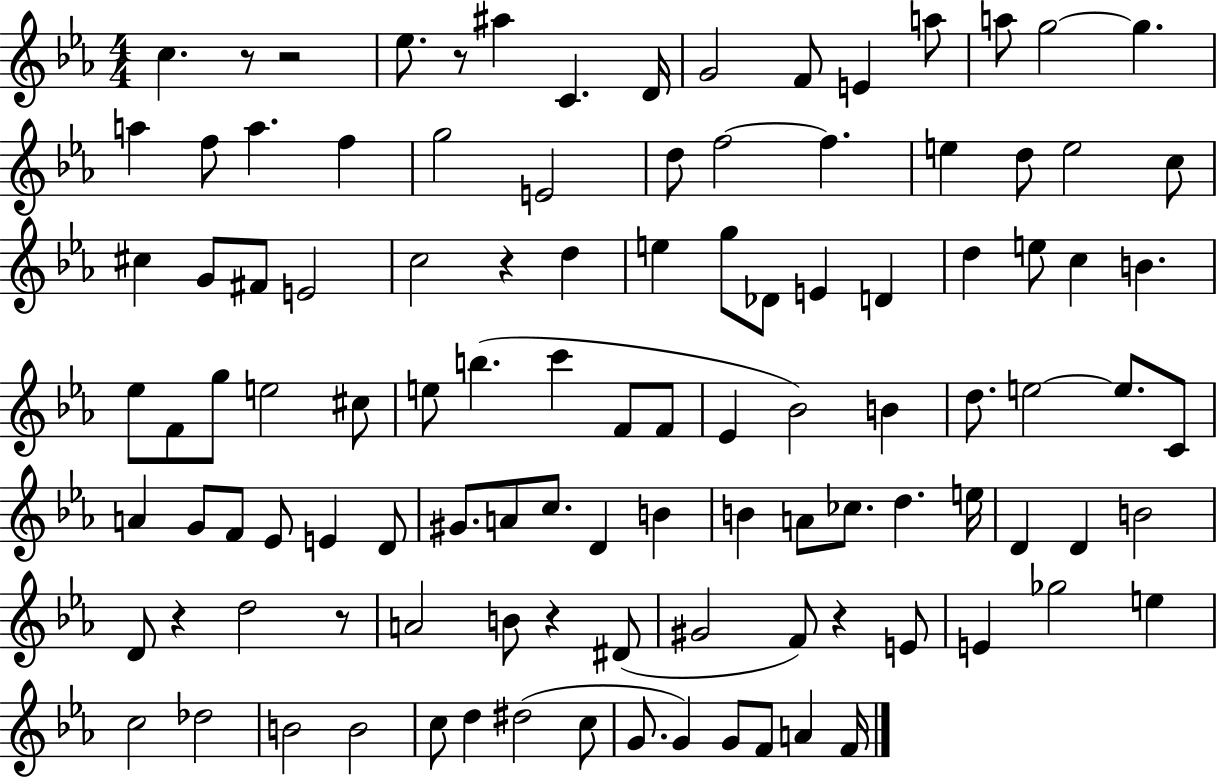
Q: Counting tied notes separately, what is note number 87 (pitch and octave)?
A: E5